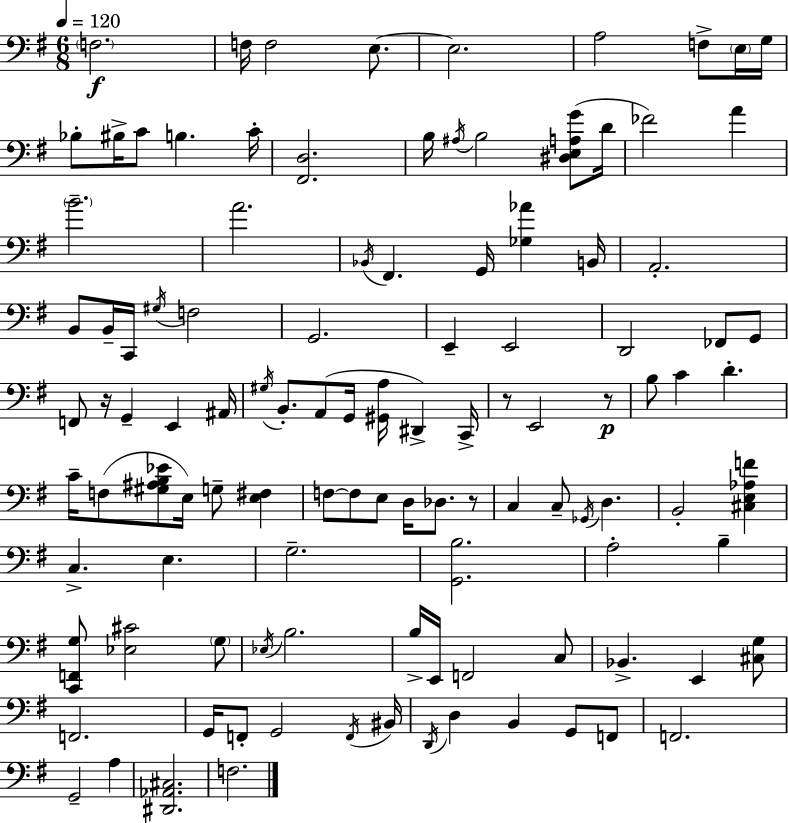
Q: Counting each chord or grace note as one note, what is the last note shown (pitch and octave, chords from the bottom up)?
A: F3